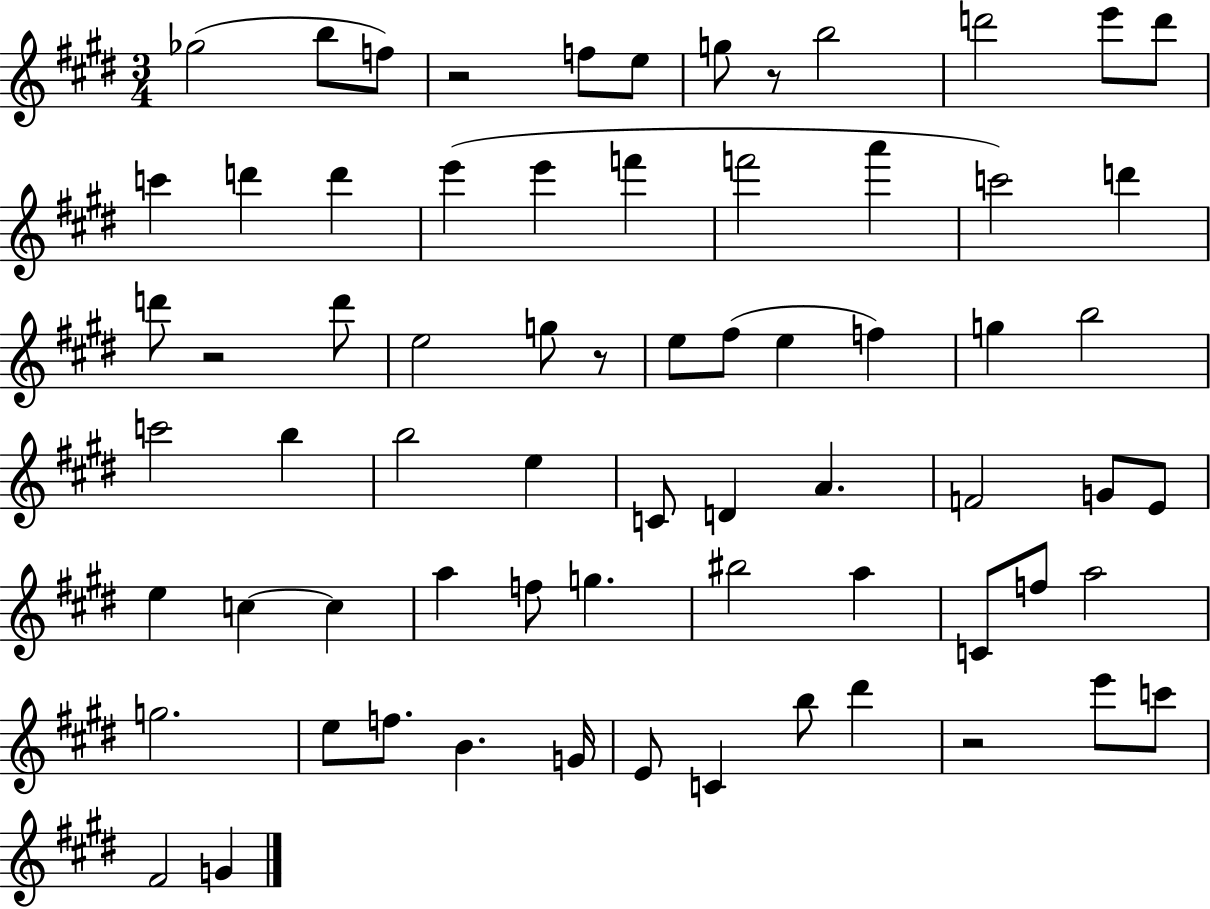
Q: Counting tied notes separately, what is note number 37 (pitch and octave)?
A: A4